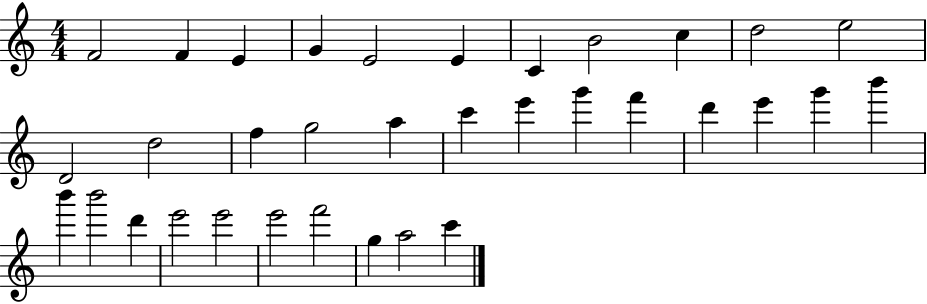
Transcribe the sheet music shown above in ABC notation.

X:1
T:
M:4/4
L:1/8
K:C
F4 F2 E2 | G2 E4 E2 | C2 B4 c2 | d4 e4 |
D4 d4 | f2 g4 a2 | c'2 e'2 g'2 f'2 | d'2 e'2 g'2 b'2 |
b'2 b'4 d'2 | e'4 e'4 | e'4 f'4 | g2 a4 c'2 |]